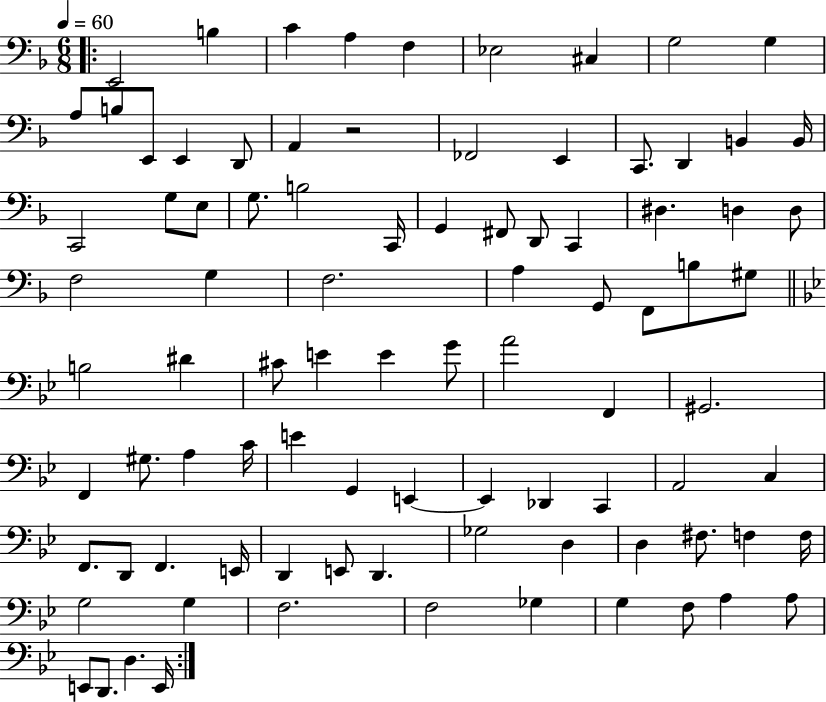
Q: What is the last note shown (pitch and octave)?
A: E2